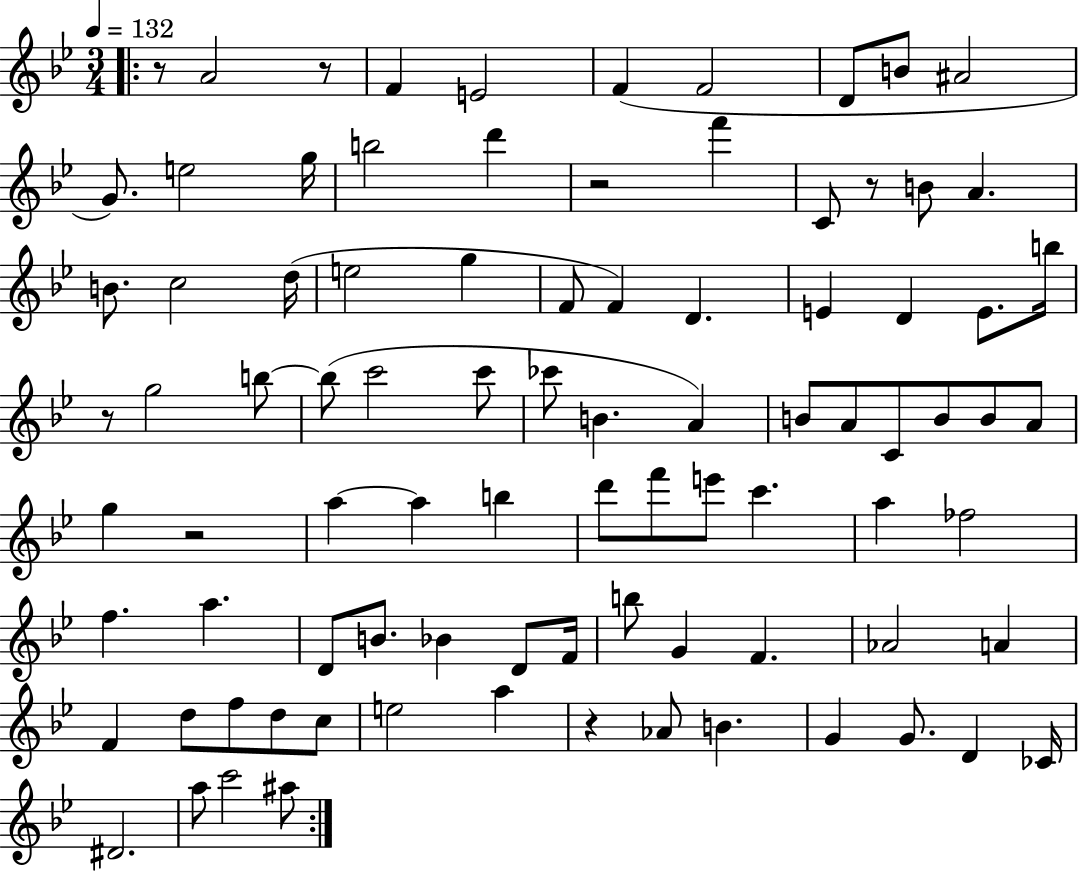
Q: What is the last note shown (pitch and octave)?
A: A#5